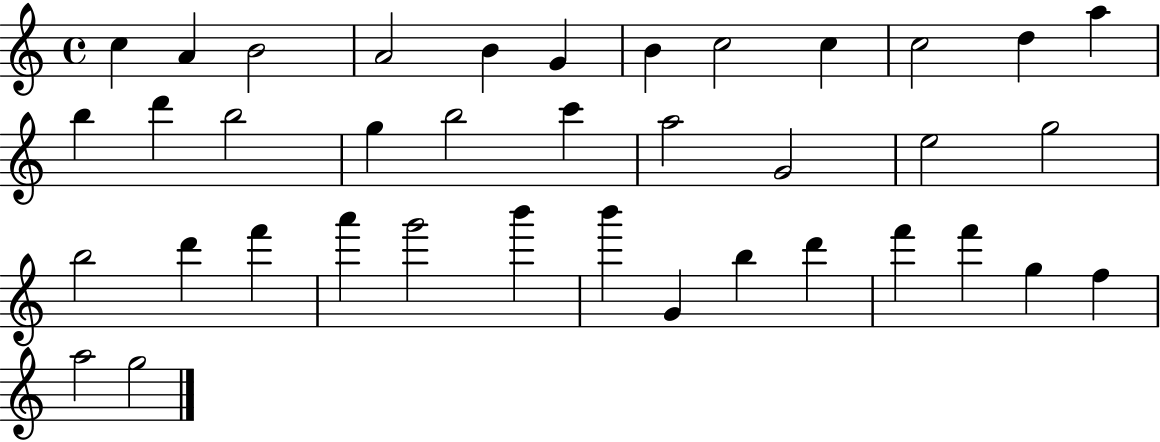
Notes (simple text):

C5/q A4/q B4/h A4/h B4/q G4/q B4/q C5/h C5/q C5/h D5/q A5/q B5/q D6/q B5/h G5/q B5/h C6/q A5/h G4/h E5/h G5/h B5/h D6/q F6/q A6/q G6/h B6/q B6/q G4/q B5/q D6/q F6/q F6/q G5/q F5/q A5/h G5/h